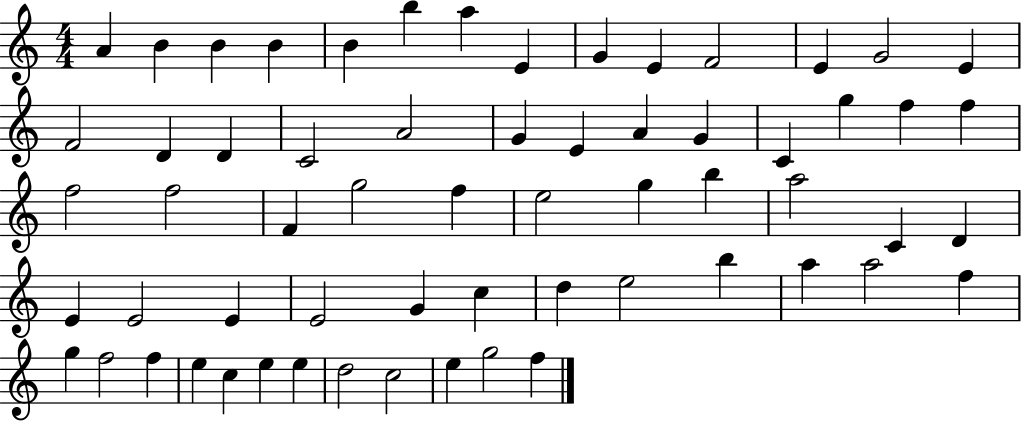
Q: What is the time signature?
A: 4/4